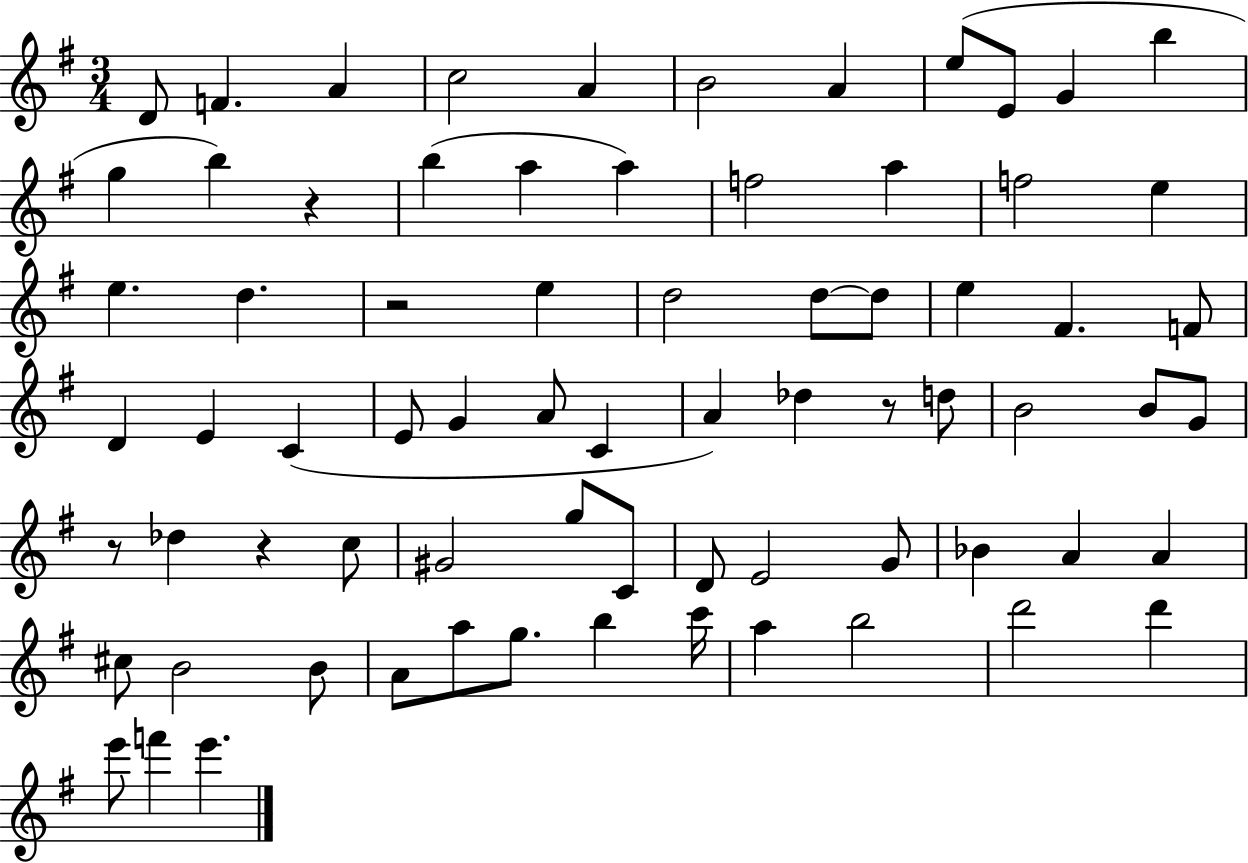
{
  \clef treble
  \numericTimeSignature
  \time 3/4
  \key g \major
  d'8 f'4. a'4 | c''2 a'4 | b'2 a'4 | e''8( e'8 g'4 b''4 | \break g''4 b''4) r4 | b''4( a''4 a''4) | f''2 a''4 | f''2 e''4 | \break e''4. d''4. | r2 e''4 | d''2 d''8~ d''8 | e''4 fis'4. f'8 | \break d'4 e'4 c'4( | e'8 g'4 a'8 c'4 | a'4) des''4 r8 d''8 | b'2 b'8 g'8 | \break r8 des''4 r4 c''8 | gis'2 g''8 c'8 | d'8 e'2 g'8 | bes'4 a'4 a'4 | \break cis''8 b'2 b'8 | a'8 a''8 g''8. b''4 c'''16 | a''4 b''2 | d'''2 d'''4 | \break e'''8 f'''4 e'''4. | \bar "|."
}